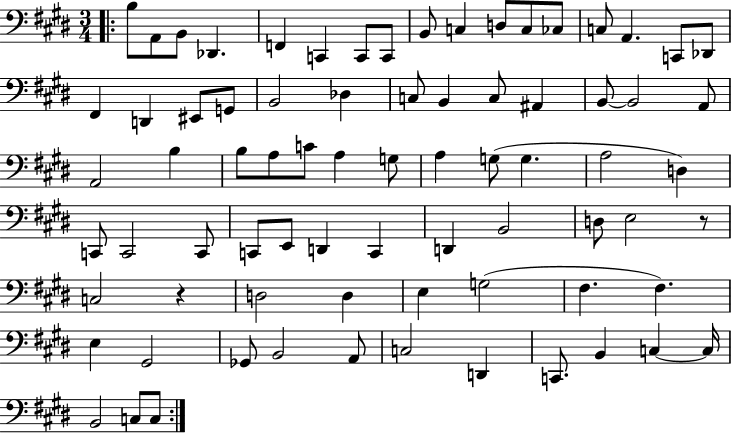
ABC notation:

X:1
T:
M:3/4
L:1/8
K:E clef=bass
|: B, A,, B,, _D,,3 | =F,,2 =C,,2 =C,, =C,, | B,, =C,2 =D, =C, _C, | =C, A,,3 =C,, _D,, |
F,,2 =D,,2 ^E,, =G,, | B,,4 _D,2 | =C, B,,2 =C, ^A,,2 | B,,- B,,4 A,, |
A,,4 B,2 | B, A, =C A,2 =G, | A,2 (=G, =G,3 | A,4 =D,2) |
=C,, =C,,4 =C,, | =C,, E,, =D,,2 =C,,2 | =D,,2 B,,4 | =D, E,4 z |
=C,4 z2 | =D,4 =D,2 | E,2 (=G,4 | F,3 F,3) |
E,2 G,,4 | _G,, B,,4 A,, | =C,4 =D,,2 | =C,,3/2 B,,2 =C,2- =C,/2 |
B,,4 =C, =C, :|